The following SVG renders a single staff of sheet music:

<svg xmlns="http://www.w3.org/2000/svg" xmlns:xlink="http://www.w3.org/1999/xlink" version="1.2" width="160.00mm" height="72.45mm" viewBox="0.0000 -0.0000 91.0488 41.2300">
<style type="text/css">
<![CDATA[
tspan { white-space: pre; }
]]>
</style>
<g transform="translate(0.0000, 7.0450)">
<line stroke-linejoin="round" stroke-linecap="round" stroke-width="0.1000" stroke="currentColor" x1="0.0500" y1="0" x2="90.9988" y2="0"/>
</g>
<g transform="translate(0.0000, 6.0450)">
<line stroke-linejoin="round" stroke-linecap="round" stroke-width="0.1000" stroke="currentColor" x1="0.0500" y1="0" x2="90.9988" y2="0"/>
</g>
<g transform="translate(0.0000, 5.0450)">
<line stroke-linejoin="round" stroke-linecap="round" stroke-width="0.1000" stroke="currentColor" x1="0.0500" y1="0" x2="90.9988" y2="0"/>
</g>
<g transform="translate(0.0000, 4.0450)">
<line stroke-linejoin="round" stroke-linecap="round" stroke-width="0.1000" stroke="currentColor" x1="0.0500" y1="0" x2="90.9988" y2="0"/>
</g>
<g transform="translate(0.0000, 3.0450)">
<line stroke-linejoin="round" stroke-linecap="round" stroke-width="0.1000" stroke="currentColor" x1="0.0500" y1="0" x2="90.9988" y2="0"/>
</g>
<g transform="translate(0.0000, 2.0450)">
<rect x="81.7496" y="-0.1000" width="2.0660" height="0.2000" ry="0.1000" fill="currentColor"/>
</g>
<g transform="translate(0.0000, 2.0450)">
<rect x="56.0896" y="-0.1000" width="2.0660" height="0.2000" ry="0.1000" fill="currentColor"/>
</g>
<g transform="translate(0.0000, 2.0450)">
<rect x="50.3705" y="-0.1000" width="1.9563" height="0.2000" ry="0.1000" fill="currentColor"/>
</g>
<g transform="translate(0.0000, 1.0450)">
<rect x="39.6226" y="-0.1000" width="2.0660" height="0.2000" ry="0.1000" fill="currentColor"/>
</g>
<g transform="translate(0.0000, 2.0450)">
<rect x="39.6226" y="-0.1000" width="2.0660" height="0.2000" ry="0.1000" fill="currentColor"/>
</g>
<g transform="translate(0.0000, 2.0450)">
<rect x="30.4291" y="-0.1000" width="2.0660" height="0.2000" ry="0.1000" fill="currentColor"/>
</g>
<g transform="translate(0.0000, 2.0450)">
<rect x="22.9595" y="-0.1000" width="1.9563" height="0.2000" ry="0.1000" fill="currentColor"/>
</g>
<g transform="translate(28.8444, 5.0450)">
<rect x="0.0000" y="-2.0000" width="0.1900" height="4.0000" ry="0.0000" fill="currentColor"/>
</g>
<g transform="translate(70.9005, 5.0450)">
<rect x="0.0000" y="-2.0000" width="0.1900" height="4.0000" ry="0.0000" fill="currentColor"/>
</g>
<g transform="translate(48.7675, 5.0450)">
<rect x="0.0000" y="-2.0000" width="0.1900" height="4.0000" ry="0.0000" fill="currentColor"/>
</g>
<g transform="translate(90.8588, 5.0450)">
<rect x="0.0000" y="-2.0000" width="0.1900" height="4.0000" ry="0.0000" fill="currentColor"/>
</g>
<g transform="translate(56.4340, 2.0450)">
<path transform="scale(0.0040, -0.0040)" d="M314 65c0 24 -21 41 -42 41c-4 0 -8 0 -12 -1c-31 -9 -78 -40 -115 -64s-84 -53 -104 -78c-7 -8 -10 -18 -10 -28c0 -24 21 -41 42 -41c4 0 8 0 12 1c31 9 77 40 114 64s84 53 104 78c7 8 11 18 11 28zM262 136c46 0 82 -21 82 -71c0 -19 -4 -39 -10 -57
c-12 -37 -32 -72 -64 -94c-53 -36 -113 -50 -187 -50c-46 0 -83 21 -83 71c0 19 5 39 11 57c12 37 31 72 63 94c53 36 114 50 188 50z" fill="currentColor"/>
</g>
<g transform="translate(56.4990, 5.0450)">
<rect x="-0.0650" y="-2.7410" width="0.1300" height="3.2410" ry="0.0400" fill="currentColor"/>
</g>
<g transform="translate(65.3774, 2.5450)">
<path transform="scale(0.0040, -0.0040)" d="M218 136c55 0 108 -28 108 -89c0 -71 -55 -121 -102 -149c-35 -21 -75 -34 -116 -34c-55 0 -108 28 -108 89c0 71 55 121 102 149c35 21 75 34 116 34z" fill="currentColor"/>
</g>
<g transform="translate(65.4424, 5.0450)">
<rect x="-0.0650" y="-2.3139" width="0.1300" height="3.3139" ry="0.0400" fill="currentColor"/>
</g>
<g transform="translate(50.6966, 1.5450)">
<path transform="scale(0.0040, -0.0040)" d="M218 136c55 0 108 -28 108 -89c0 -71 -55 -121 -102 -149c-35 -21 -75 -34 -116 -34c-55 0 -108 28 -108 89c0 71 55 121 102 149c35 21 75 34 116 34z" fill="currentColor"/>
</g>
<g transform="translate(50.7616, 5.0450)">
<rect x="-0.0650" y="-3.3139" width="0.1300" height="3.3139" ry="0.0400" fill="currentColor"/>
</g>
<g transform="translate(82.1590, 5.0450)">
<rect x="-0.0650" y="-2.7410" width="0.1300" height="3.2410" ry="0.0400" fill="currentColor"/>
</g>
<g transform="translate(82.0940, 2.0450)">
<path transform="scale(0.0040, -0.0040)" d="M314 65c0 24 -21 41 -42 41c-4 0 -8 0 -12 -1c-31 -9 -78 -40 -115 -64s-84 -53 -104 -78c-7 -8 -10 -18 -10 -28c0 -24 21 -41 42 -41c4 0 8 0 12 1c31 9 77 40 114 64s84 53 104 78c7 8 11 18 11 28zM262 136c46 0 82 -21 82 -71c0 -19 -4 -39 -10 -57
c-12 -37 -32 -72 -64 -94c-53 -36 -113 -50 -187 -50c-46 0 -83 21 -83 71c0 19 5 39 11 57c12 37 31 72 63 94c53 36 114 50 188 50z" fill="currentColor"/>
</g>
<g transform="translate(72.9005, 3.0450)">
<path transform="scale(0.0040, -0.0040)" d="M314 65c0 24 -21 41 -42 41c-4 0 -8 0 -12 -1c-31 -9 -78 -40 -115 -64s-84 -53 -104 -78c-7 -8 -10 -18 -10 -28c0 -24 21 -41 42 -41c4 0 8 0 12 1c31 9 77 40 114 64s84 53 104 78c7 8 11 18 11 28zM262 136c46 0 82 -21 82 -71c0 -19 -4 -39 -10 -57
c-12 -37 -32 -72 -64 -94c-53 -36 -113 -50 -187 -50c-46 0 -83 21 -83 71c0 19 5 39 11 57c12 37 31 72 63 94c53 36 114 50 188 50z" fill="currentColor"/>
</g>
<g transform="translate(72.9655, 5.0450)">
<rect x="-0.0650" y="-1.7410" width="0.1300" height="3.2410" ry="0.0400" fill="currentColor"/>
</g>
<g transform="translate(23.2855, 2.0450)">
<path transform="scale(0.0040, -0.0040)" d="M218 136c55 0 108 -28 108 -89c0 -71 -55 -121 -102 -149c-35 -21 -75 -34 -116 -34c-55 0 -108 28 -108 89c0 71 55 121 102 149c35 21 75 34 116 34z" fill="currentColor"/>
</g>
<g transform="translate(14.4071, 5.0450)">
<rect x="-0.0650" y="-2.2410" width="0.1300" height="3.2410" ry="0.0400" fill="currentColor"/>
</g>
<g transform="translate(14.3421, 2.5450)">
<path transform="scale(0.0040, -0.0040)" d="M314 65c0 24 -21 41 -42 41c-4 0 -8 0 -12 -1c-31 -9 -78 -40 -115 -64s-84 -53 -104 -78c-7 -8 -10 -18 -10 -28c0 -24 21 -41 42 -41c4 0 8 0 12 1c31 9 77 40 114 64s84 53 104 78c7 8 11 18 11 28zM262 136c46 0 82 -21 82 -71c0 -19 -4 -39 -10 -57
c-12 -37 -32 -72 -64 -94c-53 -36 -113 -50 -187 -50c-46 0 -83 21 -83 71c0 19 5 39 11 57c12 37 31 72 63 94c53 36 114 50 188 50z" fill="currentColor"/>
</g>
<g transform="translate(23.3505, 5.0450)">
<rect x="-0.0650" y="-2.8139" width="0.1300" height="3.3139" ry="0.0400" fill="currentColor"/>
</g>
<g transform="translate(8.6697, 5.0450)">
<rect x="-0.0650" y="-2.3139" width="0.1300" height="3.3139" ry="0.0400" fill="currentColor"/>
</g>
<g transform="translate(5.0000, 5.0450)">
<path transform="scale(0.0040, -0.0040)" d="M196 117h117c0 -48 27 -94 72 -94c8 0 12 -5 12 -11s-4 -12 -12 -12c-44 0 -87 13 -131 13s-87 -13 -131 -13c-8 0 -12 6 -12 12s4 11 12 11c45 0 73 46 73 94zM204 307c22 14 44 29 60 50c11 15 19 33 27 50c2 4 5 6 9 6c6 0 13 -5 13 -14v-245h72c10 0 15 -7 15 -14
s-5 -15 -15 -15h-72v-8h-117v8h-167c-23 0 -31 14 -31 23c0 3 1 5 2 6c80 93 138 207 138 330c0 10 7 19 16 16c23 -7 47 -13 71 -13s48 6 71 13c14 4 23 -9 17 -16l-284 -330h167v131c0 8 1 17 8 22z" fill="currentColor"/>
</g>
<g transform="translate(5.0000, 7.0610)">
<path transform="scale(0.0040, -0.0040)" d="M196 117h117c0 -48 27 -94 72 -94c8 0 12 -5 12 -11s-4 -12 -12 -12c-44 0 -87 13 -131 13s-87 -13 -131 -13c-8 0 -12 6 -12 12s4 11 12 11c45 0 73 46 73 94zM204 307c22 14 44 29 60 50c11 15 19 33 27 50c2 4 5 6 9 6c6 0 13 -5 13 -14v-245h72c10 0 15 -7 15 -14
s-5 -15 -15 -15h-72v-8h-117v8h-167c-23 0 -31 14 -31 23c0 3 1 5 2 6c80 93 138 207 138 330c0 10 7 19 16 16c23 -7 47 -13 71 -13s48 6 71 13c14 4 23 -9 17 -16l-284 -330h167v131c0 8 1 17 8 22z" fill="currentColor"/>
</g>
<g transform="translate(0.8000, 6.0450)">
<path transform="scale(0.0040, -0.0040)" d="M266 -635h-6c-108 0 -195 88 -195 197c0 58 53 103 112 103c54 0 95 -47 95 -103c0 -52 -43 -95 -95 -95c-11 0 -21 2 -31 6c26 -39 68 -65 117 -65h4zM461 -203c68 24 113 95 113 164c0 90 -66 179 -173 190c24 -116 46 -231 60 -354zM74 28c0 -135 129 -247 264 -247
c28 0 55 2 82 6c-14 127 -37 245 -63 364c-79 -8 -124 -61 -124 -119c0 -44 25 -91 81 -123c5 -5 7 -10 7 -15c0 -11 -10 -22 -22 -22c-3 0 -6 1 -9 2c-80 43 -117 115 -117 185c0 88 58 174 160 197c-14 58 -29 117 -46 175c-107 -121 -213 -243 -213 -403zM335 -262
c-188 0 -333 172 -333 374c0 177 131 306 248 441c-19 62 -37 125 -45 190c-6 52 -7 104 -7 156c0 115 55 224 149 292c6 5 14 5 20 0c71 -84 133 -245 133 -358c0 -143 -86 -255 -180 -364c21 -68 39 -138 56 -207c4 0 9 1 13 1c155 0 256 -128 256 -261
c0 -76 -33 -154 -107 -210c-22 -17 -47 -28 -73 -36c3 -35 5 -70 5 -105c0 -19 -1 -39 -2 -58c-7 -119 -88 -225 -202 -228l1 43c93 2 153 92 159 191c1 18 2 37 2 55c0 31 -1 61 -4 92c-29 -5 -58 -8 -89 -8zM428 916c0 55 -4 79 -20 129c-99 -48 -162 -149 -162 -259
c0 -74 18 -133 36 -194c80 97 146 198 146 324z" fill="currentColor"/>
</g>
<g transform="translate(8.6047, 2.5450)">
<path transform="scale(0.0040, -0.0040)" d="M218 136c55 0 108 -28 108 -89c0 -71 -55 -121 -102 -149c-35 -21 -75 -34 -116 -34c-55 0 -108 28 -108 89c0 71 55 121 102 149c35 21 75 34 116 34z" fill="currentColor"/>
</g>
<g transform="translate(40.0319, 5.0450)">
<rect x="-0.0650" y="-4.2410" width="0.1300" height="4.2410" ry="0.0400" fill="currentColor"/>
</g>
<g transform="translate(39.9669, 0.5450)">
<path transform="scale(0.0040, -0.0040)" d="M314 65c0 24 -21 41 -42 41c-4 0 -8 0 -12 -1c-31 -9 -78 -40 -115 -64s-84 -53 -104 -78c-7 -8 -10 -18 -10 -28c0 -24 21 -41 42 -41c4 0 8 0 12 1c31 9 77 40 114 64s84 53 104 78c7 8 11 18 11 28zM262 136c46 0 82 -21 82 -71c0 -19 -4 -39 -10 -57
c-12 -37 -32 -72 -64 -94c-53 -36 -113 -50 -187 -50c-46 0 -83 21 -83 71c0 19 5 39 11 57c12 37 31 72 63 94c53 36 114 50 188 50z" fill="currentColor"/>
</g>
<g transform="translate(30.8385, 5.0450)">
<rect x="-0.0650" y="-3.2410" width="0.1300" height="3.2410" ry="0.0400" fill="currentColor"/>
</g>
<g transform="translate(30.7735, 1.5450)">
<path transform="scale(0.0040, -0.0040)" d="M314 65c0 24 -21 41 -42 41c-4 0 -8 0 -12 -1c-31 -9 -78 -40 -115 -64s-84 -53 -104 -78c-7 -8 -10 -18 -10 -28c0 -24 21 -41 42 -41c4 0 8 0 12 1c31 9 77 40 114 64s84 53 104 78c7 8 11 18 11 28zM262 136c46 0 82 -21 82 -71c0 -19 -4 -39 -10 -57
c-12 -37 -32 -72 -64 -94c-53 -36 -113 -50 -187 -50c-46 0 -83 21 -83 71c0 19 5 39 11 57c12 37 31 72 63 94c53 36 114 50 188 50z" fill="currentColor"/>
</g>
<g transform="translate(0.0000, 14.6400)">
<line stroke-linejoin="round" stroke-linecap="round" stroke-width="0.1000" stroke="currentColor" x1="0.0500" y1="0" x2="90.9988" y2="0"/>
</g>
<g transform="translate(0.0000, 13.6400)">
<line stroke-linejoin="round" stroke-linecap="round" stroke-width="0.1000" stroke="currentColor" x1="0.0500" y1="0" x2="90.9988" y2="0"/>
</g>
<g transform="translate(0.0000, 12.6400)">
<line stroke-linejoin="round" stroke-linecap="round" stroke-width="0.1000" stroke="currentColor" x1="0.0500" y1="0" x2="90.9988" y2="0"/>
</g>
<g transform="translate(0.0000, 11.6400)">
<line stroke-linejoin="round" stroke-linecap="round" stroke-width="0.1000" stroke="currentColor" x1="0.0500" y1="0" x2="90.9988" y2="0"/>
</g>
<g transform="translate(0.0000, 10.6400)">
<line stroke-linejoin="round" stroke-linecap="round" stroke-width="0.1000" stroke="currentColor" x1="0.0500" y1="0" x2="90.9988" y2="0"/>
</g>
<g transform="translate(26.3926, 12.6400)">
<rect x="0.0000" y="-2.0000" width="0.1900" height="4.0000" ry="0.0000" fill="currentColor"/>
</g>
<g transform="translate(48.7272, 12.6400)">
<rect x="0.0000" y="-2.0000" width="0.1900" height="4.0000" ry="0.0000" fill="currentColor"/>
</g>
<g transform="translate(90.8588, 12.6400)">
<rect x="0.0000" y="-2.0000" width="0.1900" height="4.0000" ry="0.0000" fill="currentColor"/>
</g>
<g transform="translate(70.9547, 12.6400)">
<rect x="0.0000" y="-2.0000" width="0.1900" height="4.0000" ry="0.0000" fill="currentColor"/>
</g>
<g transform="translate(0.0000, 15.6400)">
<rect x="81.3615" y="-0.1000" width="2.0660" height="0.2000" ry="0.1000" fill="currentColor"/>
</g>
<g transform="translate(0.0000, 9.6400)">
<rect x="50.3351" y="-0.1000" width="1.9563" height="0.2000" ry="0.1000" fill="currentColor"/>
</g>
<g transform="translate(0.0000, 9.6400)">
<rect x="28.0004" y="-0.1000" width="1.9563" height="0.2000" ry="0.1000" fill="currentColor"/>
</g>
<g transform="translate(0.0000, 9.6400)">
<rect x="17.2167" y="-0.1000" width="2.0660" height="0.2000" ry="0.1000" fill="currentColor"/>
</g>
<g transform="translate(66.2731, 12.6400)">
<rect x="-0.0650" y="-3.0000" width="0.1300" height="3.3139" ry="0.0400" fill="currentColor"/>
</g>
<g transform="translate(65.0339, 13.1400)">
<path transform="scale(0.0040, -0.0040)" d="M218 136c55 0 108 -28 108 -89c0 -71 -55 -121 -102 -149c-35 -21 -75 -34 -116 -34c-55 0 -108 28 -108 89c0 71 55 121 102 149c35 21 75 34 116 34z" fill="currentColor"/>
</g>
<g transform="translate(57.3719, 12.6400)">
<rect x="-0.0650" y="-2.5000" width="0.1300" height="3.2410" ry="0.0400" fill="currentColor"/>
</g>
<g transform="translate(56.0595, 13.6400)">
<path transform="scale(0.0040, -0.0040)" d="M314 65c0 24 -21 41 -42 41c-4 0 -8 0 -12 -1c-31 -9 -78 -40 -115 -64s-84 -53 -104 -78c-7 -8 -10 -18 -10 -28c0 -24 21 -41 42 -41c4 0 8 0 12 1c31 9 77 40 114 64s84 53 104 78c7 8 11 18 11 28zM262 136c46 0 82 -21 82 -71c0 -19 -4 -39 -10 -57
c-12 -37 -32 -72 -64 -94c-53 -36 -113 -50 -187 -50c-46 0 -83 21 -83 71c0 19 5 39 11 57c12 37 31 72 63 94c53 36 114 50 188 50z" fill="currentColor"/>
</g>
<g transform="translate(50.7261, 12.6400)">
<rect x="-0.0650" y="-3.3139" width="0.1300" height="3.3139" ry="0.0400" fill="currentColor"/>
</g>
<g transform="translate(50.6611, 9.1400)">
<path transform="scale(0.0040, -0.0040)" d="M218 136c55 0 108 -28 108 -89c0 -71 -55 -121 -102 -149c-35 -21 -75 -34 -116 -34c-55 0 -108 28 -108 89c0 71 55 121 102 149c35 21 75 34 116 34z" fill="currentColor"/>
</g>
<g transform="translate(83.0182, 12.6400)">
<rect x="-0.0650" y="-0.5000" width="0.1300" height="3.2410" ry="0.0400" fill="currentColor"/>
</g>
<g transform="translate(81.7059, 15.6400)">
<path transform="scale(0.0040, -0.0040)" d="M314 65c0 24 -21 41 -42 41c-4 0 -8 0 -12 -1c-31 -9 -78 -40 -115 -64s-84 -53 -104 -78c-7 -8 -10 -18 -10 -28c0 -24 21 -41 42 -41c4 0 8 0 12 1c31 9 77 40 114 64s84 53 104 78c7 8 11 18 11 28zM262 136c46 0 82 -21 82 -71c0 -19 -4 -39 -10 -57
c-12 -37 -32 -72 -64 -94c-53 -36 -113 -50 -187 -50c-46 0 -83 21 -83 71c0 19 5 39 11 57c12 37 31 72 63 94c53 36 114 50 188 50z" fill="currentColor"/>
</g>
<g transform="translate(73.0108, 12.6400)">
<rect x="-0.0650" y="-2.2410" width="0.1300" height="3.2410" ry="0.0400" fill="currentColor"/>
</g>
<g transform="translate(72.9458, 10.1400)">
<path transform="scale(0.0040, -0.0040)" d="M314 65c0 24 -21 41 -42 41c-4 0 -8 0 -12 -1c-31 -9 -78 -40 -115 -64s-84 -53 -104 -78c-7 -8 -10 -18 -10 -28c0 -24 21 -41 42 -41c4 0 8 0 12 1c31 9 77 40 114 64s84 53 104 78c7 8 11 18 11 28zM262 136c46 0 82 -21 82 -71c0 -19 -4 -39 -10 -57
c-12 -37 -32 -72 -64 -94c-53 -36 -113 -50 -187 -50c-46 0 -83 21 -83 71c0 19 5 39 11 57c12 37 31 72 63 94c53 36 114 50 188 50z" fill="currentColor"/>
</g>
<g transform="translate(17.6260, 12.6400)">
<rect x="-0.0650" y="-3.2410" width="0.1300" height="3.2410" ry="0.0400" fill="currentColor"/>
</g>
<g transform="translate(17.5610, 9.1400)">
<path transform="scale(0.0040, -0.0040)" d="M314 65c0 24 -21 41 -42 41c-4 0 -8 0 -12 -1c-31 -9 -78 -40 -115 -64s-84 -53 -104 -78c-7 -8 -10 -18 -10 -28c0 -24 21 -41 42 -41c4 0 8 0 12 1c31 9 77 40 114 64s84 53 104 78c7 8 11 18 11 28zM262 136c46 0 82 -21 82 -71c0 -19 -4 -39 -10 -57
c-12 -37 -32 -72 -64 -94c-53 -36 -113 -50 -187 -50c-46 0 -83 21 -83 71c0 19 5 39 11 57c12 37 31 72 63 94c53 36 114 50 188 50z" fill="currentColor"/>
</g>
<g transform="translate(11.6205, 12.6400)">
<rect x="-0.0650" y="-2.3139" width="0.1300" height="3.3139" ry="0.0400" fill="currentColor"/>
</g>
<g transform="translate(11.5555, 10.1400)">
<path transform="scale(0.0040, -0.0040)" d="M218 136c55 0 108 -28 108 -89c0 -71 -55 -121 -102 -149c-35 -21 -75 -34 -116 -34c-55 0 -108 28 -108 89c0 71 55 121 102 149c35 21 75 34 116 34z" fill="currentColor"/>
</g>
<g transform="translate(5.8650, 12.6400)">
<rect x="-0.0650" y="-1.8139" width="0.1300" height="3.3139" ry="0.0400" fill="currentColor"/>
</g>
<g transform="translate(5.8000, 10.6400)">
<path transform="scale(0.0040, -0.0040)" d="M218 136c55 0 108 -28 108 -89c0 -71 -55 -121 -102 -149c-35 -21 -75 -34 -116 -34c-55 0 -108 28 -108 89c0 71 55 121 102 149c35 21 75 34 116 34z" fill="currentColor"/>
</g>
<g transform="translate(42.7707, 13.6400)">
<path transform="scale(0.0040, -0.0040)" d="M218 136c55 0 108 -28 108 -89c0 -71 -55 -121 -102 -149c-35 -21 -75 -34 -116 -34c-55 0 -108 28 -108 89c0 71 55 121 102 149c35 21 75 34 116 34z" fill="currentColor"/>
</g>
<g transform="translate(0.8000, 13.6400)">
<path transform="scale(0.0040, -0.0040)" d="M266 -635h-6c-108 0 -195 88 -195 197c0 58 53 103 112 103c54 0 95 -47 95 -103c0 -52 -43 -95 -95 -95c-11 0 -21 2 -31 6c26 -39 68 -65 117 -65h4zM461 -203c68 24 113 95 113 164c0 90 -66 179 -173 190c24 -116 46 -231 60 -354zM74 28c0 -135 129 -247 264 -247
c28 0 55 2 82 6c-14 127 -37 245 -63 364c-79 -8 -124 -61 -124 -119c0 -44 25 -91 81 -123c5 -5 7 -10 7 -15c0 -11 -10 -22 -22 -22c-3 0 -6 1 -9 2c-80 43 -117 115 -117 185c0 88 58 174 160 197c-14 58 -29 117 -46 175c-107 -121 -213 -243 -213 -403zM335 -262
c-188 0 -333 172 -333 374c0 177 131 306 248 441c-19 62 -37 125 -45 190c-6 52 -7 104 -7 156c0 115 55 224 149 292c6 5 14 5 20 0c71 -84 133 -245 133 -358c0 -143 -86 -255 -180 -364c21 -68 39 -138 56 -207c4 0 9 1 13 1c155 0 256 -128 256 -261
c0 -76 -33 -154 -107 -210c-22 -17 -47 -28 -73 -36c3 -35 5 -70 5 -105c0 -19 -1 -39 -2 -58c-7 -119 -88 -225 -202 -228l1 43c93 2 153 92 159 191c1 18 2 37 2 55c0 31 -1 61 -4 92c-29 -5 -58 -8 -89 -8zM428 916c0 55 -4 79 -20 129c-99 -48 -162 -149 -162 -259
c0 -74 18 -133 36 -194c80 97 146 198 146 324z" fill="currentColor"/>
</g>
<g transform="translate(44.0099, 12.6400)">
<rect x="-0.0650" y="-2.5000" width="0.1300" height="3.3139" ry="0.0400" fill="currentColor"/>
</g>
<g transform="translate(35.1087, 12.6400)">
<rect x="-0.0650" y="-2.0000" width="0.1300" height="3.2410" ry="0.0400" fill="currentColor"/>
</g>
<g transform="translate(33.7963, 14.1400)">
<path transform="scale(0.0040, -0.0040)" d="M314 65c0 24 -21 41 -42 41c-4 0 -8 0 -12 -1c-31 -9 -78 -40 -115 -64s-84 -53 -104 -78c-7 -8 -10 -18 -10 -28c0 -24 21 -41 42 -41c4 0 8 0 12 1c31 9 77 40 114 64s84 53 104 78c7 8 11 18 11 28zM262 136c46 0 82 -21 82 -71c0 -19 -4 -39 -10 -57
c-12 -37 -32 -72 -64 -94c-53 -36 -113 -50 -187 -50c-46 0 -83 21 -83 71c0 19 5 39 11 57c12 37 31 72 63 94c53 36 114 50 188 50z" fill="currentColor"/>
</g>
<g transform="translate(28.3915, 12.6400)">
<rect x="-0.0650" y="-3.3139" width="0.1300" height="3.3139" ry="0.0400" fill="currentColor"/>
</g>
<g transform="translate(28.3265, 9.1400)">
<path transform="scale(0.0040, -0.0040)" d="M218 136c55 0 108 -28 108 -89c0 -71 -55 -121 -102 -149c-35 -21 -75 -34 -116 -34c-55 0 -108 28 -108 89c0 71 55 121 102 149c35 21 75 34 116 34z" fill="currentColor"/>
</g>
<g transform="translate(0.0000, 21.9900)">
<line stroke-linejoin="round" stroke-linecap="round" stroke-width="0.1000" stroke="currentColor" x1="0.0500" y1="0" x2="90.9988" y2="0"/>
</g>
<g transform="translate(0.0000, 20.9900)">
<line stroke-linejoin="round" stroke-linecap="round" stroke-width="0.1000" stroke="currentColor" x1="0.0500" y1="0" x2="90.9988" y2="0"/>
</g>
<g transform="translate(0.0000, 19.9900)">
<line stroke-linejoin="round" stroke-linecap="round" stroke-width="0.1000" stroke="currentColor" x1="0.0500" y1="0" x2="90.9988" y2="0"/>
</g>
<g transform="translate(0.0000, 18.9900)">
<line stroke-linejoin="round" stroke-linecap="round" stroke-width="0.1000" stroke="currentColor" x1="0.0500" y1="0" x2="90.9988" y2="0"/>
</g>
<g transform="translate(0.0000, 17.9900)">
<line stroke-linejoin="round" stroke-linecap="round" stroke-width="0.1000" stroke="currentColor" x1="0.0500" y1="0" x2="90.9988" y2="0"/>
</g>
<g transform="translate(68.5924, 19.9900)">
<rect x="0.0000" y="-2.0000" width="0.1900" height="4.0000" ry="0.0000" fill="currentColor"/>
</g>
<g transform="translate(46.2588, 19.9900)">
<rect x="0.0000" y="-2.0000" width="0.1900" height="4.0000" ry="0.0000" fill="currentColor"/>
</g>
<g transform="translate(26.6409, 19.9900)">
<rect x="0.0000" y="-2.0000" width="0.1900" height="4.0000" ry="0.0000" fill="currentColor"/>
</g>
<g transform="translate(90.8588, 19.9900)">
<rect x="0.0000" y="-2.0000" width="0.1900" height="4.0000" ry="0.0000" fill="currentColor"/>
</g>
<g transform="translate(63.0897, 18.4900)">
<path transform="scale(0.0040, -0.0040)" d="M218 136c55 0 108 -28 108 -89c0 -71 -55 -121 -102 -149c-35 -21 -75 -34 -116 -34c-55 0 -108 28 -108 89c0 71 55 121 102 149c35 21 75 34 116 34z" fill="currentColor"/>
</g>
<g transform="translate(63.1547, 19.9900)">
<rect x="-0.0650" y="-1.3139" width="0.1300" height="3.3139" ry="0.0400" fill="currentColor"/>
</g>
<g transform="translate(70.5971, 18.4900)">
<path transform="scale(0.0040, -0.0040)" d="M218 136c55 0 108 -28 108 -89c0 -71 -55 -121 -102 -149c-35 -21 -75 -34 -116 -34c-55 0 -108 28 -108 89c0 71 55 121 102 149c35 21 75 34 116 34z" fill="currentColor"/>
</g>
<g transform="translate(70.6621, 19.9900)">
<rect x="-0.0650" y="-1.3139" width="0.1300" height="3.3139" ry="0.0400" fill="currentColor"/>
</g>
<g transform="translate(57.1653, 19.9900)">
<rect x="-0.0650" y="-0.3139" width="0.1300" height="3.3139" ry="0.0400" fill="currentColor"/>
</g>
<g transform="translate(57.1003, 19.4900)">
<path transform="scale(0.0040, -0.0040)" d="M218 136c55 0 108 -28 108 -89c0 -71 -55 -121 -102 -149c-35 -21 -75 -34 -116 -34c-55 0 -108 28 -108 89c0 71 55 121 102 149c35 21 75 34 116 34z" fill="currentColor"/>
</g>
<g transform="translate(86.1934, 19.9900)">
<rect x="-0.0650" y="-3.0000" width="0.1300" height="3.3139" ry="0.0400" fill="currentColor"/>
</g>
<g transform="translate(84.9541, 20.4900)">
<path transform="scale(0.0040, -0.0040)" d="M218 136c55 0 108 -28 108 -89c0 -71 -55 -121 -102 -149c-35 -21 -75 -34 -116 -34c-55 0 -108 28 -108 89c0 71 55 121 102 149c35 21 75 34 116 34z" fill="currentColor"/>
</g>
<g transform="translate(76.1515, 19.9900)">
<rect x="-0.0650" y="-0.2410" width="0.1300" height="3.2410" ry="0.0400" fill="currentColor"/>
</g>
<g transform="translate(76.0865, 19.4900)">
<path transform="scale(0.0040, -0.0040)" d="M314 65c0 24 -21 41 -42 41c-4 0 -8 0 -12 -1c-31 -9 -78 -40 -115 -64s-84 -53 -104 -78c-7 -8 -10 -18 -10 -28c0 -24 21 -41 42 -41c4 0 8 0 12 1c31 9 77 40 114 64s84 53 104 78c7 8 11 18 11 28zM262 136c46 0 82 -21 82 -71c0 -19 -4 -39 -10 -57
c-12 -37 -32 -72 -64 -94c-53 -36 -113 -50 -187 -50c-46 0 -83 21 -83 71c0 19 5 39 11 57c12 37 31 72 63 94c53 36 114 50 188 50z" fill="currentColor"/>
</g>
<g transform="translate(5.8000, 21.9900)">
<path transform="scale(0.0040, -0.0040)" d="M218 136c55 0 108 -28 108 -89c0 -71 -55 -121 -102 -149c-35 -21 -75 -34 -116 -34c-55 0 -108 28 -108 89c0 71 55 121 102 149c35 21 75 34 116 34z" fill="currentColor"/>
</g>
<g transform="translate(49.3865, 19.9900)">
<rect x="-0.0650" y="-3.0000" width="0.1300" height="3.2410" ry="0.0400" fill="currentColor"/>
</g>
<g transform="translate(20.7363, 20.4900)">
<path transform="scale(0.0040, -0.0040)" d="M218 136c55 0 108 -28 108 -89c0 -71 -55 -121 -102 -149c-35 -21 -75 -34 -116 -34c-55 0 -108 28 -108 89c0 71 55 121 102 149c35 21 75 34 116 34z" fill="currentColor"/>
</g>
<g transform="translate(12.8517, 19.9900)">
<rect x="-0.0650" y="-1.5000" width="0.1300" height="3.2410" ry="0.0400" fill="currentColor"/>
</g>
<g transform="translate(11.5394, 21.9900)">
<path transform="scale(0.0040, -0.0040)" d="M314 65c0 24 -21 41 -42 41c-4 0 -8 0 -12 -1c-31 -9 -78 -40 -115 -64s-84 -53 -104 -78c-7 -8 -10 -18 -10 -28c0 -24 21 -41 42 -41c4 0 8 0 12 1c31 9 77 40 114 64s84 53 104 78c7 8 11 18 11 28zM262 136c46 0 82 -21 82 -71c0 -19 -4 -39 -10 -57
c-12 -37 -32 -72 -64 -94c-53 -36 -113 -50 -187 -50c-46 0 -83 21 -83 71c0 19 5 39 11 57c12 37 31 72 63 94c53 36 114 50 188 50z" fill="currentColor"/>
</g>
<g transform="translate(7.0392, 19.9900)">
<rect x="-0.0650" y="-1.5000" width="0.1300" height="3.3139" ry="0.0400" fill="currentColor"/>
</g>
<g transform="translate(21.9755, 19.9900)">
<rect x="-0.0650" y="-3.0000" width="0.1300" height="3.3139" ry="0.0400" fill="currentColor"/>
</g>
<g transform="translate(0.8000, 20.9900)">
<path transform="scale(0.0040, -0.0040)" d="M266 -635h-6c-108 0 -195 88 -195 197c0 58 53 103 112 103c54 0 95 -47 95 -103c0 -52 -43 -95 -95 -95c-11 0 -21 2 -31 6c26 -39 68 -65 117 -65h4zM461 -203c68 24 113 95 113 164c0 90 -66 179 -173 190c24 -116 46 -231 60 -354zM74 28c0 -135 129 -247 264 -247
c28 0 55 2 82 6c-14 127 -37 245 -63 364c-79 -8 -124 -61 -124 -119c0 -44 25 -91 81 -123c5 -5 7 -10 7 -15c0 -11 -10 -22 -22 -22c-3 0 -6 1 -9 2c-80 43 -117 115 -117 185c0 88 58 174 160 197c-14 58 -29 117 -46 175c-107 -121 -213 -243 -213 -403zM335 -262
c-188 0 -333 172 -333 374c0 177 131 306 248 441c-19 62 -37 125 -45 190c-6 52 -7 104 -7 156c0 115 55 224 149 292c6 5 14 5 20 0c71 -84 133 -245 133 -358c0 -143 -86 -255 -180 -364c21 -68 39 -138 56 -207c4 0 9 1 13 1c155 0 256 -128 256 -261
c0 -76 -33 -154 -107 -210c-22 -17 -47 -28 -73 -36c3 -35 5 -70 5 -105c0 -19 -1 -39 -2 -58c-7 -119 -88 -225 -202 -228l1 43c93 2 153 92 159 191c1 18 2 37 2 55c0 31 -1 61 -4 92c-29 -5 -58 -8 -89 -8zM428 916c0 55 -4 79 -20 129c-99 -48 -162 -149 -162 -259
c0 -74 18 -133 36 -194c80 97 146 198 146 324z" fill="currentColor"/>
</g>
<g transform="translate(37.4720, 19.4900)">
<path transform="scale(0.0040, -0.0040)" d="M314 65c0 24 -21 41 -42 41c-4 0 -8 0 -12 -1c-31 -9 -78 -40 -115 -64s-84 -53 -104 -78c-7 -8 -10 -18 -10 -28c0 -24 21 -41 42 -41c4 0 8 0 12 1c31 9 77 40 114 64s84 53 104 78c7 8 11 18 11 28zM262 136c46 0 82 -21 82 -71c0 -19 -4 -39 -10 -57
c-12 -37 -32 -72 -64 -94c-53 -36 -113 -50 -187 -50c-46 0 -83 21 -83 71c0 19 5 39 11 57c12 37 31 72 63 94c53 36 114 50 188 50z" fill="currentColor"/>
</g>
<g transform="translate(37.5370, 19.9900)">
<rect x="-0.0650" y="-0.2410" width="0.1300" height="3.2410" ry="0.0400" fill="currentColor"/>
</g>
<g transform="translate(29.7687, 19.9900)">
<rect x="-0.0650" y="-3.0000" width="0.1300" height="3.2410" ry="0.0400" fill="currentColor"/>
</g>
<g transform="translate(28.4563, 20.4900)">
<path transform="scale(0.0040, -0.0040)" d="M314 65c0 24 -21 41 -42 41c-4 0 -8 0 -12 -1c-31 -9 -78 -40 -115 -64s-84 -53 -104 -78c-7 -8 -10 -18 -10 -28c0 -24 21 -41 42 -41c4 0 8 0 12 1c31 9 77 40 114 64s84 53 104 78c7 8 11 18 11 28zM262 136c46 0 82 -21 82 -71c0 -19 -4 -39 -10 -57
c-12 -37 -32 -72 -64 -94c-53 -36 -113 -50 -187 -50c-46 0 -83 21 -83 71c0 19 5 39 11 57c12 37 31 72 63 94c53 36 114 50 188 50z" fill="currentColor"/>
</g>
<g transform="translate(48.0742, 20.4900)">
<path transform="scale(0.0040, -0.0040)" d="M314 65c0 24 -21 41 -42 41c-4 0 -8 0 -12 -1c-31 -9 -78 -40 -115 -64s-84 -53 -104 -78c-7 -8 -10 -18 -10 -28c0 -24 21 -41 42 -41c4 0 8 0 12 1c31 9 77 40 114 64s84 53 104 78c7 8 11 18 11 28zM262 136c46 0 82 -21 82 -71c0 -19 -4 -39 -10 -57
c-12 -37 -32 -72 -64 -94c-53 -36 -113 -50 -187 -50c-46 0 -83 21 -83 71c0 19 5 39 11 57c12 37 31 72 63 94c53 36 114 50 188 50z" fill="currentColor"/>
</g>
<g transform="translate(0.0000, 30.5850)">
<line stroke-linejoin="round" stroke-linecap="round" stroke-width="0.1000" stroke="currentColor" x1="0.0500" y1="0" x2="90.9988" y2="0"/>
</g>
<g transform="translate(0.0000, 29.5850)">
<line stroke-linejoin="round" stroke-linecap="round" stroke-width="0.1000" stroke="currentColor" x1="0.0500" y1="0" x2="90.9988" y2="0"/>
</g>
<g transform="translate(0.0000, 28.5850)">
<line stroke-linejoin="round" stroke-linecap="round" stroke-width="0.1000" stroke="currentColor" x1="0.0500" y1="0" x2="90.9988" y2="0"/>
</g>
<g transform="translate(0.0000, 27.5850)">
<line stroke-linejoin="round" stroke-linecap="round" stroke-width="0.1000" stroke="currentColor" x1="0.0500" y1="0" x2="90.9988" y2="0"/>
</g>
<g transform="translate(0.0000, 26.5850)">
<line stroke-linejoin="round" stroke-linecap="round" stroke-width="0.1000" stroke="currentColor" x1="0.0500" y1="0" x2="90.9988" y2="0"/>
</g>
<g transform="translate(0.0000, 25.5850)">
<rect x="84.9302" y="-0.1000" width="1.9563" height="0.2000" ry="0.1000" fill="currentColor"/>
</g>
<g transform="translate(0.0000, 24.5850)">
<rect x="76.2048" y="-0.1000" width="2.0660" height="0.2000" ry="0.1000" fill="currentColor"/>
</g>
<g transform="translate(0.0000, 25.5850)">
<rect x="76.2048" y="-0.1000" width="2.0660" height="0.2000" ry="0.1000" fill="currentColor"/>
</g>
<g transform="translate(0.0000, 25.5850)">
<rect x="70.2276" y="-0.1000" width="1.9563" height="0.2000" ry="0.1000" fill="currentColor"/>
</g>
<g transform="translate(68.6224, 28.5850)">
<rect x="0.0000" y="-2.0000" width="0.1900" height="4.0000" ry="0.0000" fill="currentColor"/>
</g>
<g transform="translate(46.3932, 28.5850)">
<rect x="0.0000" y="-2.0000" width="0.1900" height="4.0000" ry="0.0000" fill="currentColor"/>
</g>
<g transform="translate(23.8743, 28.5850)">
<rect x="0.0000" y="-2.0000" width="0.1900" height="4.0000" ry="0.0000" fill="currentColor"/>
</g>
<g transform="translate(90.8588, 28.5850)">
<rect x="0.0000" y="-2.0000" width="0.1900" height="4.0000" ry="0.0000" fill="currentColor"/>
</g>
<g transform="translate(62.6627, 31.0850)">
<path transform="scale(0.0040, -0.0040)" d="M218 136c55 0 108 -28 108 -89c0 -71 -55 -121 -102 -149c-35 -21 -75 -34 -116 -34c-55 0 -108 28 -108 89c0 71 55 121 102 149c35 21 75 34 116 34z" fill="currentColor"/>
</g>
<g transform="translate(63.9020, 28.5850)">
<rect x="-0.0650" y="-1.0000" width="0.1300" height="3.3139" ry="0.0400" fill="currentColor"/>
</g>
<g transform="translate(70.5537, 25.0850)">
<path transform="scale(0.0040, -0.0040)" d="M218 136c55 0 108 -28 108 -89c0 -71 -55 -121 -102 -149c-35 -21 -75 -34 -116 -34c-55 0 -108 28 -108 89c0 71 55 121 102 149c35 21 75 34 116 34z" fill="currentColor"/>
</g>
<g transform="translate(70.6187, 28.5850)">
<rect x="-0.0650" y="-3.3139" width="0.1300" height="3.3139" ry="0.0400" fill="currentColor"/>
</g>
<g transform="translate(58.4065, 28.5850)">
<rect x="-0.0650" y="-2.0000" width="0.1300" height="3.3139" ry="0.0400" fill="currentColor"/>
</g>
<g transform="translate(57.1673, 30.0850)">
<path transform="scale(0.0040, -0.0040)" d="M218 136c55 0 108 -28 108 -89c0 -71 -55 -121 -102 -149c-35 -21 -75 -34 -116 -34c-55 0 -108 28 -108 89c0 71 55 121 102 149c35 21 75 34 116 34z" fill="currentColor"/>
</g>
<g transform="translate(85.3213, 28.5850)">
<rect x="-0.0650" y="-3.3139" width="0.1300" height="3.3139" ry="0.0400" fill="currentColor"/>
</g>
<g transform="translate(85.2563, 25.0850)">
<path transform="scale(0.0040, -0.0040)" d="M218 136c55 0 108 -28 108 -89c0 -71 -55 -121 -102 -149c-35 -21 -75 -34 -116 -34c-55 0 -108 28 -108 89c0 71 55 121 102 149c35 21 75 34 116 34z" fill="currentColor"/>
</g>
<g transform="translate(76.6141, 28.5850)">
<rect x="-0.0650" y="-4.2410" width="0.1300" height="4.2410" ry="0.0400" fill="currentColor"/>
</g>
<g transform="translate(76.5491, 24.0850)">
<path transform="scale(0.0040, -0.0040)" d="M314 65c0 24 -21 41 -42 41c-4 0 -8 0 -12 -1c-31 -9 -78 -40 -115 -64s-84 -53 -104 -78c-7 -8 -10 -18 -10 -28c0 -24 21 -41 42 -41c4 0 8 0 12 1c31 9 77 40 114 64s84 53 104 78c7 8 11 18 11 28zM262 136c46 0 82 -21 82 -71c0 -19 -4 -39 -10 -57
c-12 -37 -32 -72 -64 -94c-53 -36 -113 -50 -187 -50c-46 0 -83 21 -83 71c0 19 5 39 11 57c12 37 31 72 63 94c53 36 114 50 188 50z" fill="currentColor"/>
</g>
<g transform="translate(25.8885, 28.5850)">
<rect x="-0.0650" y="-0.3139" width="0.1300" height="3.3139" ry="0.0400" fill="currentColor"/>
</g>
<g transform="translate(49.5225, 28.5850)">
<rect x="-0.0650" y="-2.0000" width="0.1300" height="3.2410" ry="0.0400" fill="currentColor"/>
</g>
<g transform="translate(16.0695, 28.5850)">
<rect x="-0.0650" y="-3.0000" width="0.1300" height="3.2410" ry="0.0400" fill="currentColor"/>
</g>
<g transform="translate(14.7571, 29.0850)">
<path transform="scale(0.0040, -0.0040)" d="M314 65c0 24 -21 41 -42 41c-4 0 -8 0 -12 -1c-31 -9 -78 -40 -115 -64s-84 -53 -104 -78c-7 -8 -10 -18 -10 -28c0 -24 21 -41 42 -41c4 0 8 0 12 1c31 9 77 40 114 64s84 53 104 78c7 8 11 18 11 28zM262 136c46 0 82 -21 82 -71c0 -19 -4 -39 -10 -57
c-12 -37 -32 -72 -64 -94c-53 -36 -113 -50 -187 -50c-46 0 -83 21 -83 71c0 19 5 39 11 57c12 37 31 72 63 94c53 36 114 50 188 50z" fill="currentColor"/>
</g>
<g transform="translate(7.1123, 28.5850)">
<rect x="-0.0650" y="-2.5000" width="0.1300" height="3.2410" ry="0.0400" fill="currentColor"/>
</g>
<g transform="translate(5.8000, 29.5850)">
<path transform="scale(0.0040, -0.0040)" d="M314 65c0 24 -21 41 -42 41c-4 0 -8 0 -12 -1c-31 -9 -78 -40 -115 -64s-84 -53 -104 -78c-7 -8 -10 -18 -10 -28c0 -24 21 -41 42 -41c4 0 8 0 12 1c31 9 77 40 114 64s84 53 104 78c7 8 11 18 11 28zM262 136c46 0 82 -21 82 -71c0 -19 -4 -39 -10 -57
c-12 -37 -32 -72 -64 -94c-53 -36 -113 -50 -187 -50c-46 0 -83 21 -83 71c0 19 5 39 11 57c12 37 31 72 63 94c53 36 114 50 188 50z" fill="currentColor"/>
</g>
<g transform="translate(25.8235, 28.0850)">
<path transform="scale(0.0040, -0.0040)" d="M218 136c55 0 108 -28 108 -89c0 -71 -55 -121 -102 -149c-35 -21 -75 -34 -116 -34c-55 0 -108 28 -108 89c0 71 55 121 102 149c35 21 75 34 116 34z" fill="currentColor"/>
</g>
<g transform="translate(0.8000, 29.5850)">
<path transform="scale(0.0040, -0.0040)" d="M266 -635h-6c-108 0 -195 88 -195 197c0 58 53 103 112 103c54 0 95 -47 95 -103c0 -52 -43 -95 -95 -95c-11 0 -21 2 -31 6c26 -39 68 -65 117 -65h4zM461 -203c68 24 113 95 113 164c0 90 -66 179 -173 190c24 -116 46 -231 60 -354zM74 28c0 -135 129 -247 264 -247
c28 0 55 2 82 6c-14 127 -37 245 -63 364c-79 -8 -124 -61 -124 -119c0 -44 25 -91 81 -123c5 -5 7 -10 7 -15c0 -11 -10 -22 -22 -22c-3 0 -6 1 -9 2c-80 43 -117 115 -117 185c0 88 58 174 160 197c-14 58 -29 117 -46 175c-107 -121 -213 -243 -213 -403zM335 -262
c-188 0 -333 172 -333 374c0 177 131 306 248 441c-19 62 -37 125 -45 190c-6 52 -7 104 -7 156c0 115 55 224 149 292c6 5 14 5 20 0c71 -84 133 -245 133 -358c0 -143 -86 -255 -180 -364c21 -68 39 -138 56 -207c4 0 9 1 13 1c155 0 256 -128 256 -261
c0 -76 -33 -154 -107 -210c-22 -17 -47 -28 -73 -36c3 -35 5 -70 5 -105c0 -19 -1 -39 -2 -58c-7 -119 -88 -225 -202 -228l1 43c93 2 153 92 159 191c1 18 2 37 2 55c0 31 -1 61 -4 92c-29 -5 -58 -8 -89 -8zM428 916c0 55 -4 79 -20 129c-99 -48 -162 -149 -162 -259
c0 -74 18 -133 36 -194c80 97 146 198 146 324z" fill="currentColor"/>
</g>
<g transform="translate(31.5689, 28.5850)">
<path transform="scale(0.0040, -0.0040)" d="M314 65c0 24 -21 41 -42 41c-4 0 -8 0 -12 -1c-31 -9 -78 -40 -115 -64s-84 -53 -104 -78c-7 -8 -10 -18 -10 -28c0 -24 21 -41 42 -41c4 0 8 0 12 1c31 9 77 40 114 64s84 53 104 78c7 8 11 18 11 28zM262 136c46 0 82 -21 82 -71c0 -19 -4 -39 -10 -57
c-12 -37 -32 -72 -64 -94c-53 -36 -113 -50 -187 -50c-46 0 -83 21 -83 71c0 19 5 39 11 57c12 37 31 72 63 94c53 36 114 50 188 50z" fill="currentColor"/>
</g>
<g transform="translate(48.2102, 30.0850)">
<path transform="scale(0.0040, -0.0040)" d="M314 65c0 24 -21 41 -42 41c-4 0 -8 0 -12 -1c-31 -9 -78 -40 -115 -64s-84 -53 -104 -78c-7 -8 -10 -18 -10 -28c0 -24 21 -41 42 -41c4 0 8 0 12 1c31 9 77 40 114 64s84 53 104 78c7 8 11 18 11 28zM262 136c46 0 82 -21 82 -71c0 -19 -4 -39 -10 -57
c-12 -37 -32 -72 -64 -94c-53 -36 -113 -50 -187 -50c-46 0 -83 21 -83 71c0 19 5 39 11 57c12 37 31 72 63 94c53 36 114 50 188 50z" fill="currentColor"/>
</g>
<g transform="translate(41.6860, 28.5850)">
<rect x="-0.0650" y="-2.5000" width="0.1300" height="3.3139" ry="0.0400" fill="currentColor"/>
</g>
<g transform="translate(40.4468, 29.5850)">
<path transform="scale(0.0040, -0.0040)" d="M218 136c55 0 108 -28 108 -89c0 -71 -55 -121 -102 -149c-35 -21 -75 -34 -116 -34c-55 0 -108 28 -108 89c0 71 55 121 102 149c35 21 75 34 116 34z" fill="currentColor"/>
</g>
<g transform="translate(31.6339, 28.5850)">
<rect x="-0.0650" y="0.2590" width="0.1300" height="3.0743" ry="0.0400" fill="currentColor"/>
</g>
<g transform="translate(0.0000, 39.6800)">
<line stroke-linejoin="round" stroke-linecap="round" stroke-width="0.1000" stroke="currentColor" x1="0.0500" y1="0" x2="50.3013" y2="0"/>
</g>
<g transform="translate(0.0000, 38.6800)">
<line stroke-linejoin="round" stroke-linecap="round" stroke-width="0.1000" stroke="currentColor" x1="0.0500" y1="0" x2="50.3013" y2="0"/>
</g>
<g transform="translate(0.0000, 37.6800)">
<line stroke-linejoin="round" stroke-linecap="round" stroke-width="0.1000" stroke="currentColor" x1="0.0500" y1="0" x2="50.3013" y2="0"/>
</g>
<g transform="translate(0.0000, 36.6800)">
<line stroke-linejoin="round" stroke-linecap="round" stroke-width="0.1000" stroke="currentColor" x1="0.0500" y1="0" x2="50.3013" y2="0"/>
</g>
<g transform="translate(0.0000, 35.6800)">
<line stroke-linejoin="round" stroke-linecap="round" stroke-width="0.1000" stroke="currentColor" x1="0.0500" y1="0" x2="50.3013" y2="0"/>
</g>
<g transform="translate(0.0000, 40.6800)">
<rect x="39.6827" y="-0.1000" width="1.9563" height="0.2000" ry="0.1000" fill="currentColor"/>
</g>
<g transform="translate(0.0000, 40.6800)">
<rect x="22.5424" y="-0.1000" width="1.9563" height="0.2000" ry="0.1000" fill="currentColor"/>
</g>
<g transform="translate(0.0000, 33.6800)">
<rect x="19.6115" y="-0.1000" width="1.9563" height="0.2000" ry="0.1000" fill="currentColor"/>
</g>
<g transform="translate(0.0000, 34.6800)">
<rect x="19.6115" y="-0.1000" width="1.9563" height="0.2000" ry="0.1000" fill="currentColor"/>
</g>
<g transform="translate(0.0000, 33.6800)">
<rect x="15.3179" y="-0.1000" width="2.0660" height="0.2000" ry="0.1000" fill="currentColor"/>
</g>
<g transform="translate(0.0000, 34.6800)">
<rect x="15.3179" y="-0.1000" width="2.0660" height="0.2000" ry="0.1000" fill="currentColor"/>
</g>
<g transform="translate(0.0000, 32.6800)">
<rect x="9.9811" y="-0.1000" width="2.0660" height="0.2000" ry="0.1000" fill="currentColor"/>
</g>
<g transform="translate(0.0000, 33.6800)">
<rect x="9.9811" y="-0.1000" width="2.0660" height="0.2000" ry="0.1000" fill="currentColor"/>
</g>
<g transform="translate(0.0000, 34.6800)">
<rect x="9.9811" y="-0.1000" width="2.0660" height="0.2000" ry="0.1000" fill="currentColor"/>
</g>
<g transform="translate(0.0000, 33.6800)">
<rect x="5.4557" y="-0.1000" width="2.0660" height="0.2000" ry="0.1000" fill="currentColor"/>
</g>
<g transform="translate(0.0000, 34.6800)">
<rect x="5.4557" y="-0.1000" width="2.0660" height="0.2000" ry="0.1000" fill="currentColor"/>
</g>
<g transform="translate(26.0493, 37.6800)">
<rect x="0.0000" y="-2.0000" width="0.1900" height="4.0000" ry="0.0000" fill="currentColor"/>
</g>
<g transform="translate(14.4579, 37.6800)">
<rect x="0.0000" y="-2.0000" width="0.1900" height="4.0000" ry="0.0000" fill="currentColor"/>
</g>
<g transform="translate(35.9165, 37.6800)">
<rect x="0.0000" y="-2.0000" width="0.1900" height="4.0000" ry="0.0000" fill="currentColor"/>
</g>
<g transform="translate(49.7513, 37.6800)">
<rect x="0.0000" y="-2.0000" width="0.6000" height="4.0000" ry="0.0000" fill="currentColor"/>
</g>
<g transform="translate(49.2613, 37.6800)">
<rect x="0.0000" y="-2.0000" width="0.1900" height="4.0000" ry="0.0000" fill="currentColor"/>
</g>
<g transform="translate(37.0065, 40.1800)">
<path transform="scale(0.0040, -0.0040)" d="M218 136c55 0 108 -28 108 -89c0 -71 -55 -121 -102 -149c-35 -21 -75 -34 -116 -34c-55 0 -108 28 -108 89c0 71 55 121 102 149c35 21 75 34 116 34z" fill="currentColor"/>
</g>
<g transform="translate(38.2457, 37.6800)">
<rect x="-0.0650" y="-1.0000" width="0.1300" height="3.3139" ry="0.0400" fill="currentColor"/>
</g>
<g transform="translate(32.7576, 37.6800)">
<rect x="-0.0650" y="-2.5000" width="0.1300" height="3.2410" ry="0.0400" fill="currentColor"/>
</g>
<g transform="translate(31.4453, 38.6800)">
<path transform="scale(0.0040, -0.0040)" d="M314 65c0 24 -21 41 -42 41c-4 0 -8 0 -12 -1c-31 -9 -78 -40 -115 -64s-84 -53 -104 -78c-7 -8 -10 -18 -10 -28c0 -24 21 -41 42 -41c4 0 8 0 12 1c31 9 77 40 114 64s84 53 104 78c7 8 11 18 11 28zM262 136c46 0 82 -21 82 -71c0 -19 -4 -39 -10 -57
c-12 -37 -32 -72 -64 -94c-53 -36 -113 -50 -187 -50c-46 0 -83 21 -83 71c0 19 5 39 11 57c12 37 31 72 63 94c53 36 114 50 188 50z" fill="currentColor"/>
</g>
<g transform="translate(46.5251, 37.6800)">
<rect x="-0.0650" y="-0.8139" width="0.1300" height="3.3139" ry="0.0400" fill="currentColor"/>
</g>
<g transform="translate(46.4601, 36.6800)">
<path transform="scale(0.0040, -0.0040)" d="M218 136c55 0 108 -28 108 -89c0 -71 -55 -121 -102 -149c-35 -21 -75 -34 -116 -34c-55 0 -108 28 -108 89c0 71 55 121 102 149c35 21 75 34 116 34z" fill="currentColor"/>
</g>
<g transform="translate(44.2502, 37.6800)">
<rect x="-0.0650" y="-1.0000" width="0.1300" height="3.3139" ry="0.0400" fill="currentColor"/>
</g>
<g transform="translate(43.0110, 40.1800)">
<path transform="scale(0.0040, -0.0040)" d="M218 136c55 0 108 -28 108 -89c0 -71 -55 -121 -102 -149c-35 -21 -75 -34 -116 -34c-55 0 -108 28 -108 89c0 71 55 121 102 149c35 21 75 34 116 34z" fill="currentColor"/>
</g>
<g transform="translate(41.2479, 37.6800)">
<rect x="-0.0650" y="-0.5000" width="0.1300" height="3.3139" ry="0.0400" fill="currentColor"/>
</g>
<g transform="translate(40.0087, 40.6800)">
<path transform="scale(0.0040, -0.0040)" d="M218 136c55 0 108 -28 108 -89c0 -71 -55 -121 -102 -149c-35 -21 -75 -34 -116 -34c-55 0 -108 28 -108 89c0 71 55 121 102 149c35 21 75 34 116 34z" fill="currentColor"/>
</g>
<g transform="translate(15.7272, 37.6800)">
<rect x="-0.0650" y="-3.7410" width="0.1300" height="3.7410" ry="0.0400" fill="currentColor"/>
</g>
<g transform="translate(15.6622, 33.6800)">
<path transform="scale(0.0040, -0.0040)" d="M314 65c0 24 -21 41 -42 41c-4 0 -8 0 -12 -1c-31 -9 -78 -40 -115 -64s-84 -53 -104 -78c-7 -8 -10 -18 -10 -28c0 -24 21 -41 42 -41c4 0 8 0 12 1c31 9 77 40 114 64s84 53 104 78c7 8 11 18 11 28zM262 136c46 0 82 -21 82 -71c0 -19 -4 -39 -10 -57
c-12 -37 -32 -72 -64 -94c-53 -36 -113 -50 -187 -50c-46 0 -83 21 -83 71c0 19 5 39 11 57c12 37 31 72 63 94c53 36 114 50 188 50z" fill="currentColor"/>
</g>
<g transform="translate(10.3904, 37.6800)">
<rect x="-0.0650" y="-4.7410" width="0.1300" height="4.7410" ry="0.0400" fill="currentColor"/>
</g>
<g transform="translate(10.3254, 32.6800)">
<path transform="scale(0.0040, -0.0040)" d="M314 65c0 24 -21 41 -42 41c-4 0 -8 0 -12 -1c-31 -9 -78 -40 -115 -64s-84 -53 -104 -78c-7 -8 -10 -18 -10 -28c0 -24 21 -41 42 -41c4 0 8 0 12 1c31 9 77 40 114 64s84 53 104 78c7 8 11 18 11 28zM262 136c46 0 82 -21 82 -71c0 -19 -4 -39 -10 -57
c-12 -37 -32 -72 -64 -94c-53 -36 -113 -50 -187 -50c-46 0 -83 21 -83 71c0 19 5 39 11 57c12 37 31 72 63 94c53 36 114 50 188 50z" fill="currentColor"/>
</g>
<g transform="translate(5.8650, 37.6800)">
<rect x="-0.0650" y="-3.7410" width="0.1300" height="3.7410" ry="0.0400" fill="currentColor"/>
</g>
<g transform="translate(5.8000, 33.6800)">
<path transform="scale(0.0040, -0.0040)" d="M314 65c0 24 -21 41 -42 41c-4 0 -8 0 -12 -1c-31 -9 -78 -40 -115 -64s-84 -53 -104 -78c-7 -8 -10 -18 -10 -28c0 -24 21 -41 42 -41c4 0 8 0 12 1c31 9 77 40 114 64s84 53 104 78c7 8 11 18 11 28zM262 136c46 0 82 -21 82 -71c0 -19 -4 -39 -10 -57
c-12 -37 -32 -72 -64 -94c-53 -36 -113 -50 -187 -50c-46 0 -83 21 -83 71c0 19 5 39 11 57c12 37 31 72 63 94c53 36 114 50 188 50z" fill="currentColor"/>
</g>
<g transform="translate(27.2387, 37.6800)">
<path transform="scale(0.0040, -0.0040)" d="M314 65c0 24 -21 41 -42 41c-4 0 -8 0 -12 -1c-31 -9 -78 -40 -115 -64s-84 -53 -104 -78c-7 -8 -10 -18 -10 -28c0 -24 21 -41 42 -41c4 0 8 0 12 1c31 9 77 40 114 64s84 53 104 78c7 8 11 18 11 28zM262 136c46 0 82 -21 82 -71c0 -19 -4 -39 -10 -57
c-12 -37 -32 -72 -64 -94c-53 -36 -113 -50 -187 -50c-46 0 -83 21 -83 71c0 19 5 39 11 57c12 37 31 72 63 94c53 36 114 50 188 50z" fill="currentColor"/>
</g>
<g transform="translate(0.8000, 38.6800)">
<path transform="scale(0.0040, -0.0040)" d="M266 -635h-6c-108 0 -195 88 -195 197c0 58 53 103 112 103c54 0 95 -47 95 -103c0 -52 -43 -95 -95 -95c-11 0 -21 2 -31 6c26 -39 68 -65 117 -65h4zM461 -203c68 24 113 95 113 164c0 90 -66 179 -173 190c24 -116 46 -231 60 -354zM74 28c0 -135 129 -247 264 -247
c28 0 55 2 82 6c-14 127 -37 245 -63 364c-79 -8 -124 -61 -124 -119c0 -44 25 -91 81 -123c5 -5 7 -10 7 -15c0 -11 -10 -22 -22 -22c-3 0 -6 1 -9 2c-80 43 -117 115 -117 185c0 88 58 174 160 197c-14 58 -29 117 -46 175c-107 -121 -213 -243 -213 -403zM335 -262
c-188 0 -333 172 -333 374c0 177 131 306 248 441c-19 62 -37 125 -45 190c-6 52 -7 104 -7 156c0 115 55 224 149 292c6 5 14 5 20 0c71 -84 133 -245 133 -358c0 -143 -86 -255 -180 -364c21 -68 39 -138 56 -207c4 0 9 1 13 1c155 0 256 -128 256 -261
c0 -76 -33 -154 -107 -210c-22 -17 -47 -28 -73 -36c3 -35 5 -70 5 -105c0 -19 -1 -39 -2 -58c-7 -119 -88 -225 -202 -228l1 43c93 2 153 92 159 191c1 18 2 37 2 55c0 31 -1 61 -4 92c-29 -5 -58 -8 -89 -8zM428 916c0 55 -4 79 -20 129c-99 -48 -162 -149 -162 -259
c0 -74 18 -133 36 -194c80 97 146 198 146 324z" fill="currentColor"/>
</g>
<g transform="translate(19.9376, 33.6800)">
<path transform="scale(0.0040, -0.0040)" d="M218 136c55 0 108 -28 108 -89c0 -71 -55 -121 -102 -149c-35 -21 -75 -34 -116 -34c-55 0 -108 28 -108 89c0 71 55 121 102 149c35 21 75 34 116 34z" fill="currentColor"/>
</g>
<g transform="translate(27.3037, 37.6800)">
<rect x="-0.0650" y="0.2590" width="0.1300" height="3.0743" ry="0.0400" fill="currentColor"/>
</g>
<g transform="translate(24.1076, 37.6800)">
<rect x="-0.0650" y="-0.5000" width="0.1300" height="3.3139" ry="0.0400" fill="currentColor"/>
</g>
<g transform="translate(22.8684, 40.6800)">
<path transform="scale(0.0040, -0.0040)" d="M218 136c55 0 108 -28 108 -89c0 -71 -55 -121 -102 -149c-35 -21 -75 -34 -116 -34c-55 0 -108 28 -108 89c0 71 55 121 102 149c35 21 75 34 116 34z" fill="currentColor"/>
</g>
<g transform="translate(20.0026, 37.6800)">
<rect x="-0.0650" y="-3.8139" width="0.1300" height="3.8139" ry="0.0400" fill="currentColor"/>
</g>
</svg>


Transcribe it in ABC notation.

X:1
T:
M:4/4
L:1/8
K:C
g2 g4 a2 | b4 d'4 | b2 a4 g2 | f4 a4 |
f2 g2 b4 | b2 F4 G2 | b2 G4 A2 | g4 C4 |
E2 E4 A2 | A4 c4 | A4 c2 e2 | e2 c4 A2 |
G4 A4 | c2 B4 G2 | F4 F2 D2 | b2 d'4 b2 |
c'4 e'4 | c'4 c'2 C2 | B4 G4 | D2 C2 D2 d2 |]